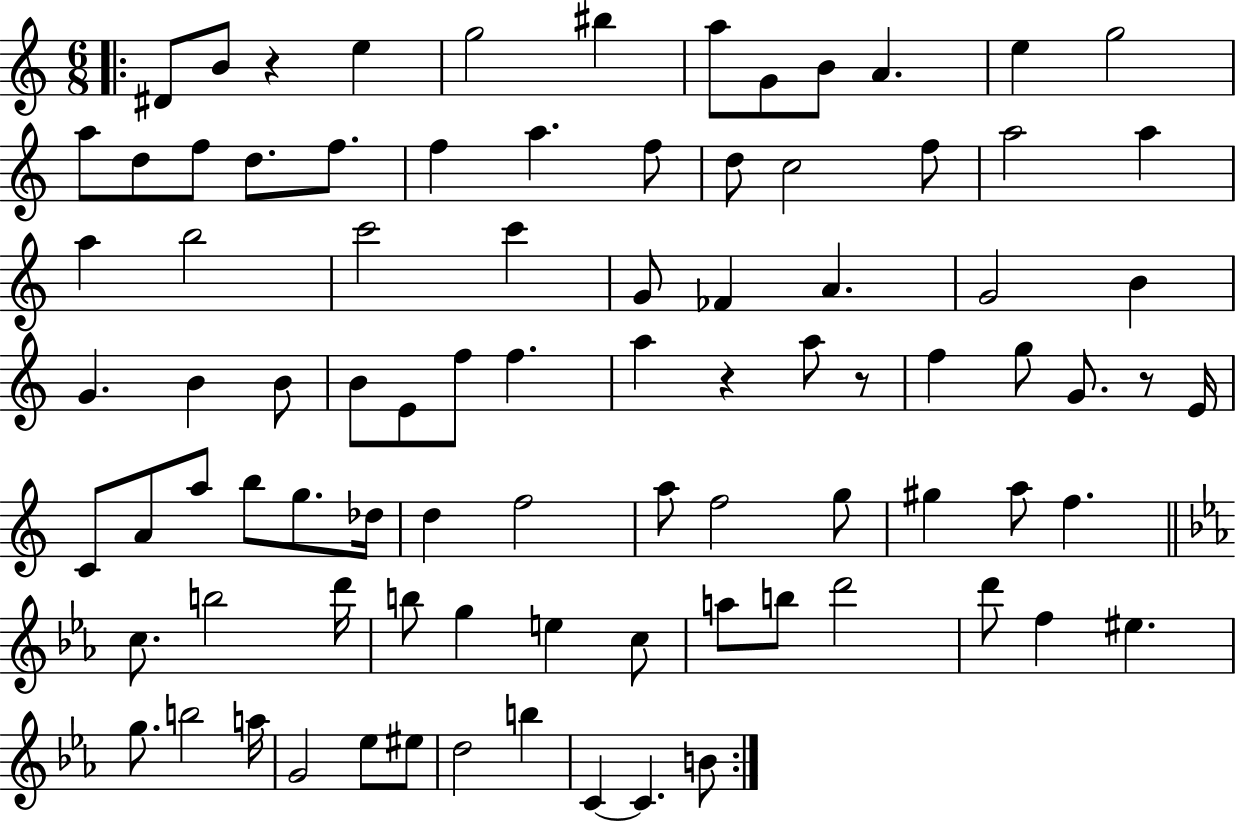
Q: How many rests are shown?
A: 4